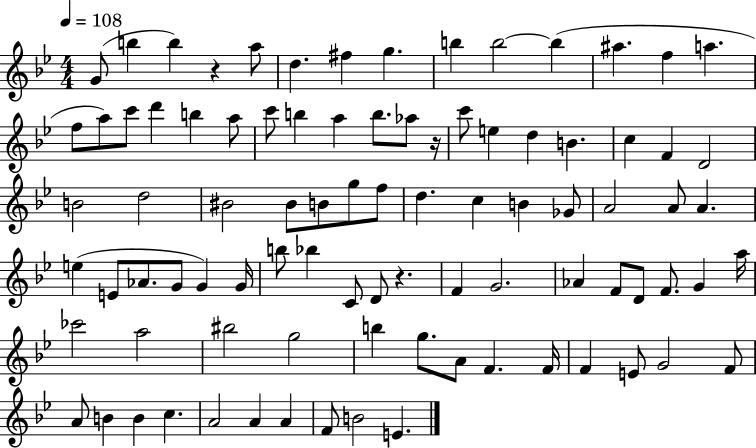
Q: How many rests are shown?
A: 3